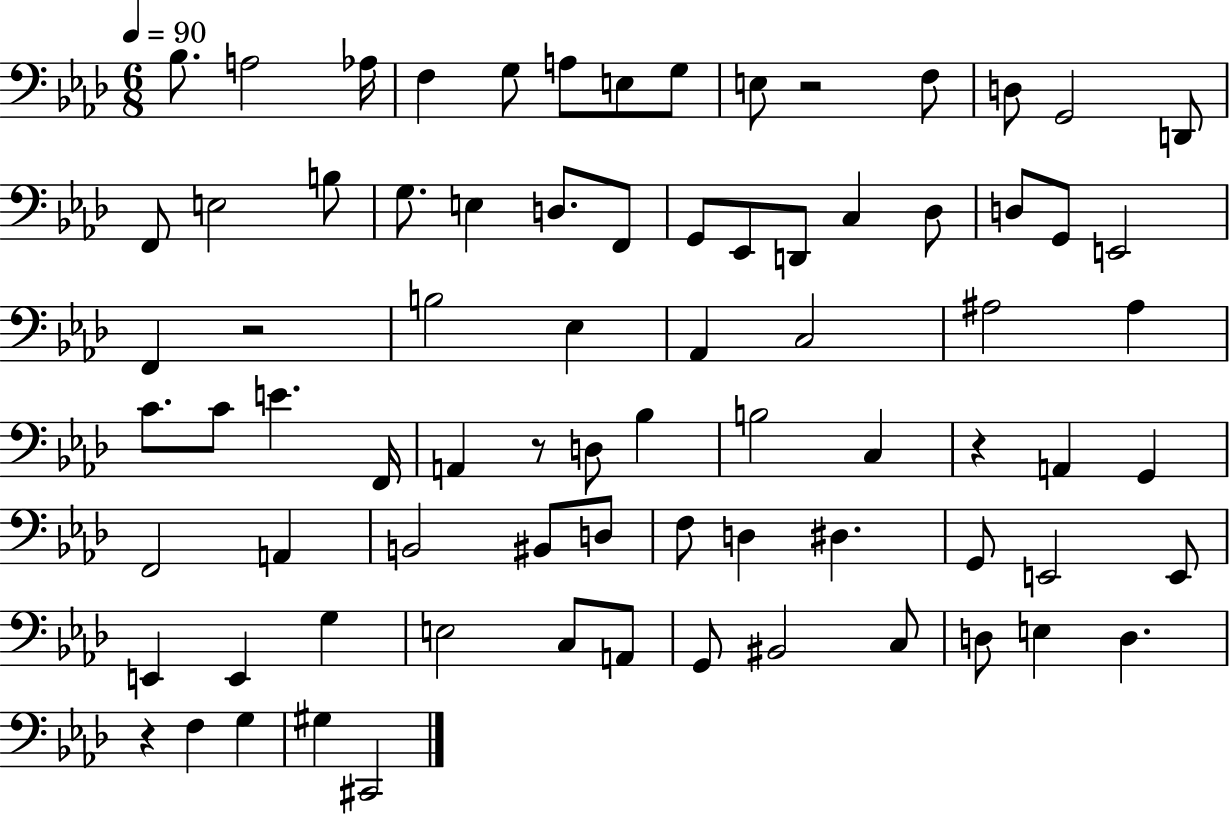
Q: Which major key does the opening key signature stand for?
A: Ab major